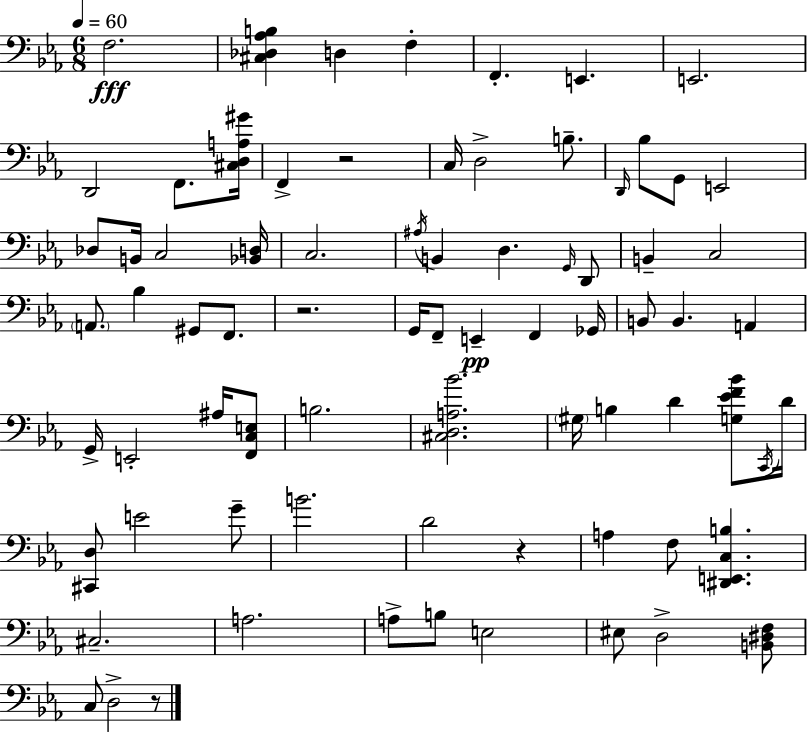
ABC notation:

X:1
T:
M:6/8
L:1/8
Q:1/4=60
K:Eb clef=bass
!fff!F,6 | [^C,_D,A,=B,]2 =D,2 .F,2 | .F,,3 =E,,3 | =E,,6 |
D,,4 F,,3/2 [^C,D,=A,^G]/2 | !accent!F,,2 z4 | C,/2 !accent!D,4 !tenuto!=B,3/2 | {D,,/2} B, G,, =E,,4 |
_D, =B,,/2 C,4 [_B,,=D,]/2 | C,6 | {/^A,/2} =B,,2 D,3 {G,,/2} D,, | !tenuto!=B,,2 C,4 |
=A,,3/2 B,2 ^G,, F,,3/2 | z6 | G,,/2 !tenuto!F,, !pp!!tenuto!=E,,2 F,,2 _G,,/2 | =B,, =B,,3 =A,,2 |
!accent!G,,/2 .=E,,4 ^A,/2 [F,,C,=E,] | =B,6 | [^C,D,=A,B]6 | ^G,/2 =B,2 D2 [=G,EF_B] {/C,,/2} D/2 |
[^C,,D,] =E4 !tenuto!G | =B6 | D4 z2 | =A,2 F, [^D,,=E,,C,=B,]3 |
!tenuto!^C,6 | =A,6 | !accent!=A, =B, =E,4 | ^E, !accent!D,4 [=B,,^D,F,] |
C, !accent!D,4 z |]